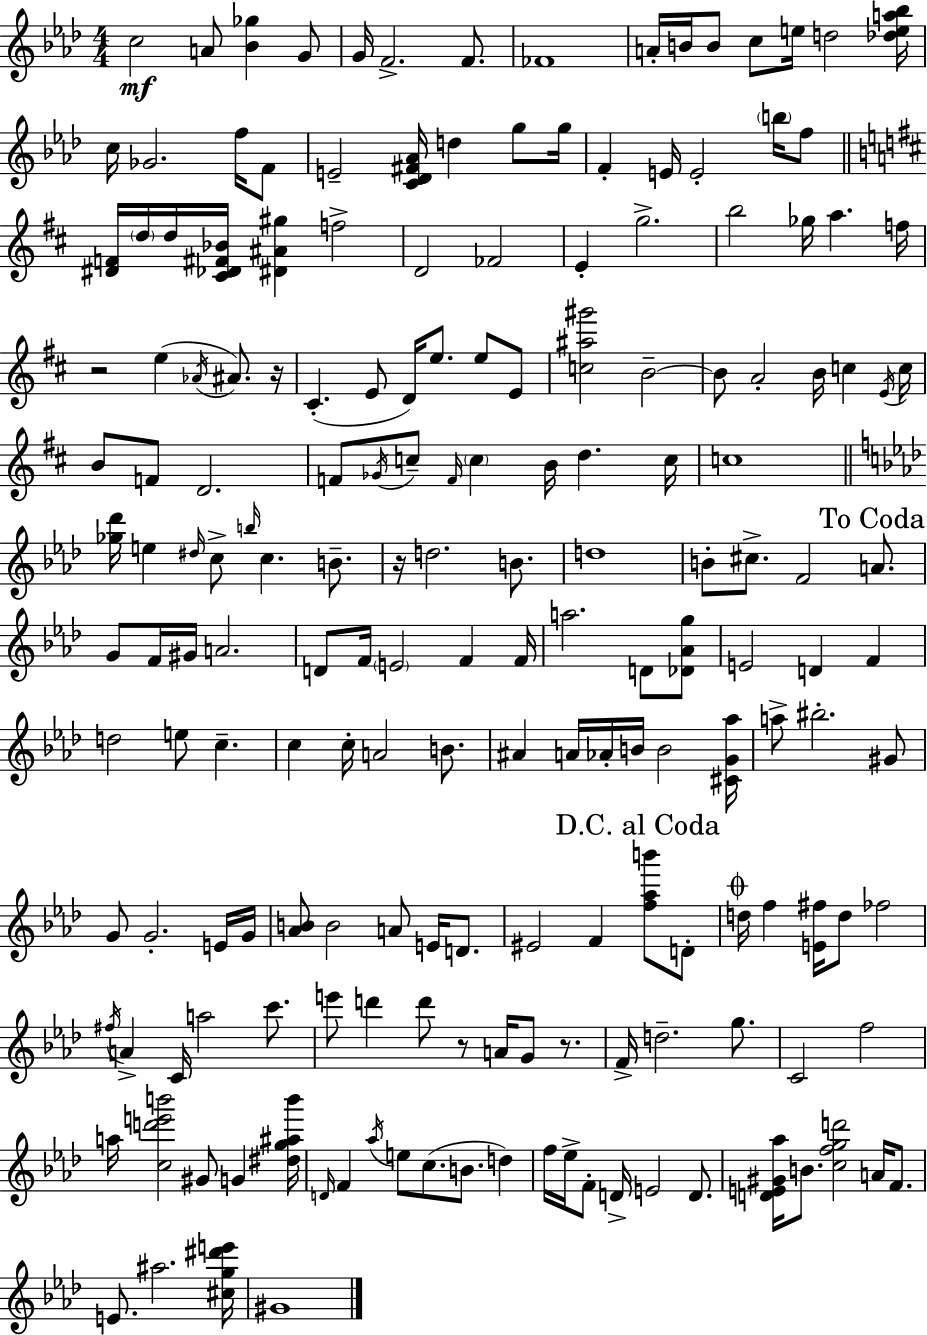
C5/h A4/e [Bb4,Gb5]/q G4/e G4/s F4/h. F4/e. Fb4/w A4/s B4/s B4/e C5/e E5/s D5/h [Db5,E5,A5,Bb5]/s C5/s Gb4/h. F5/s F4/e E4/h [C4,Db4,F#4,Ab4]/s D5/q G5/e G5/s F4/q E4/s E4/h B5/s F5/e [D#4,F4]/s D5/s D5/s [C#4,Db4,F#4,Bb4]/s [D#4,A#4,G#5]/q F5/h D4/h Fb4/h E4/q G5/h. B5/h Gb5/s A5/q. F5/s R/h E5/q {Ab4/s} A#4/e. R/s C#4/q. E4/e D4/s E5/e. E5/e E4/e [C5,A#5,G#6]/h B4/h B4/e A4/h B4/s C5/q {E4/s} C5/s B4/e F4/e D4/h. F4/e {Gb4/s} C5/e {F4/s} C5/q B4/s D5/q. C5/s C5/w [Gb5,Db6]/s E5/q {D#5/s} C5/e {B5/s} C5/q. B4/e. R/s D5/h. B4/e. D5/w B4/e C#5/e. F4/h A4/e. G4/e F4/s G#4/s A4/h. D4/e F4/s E4/h F4/q F4/s A5/h. D4/e [Db4,Ab4,G5]/e E4/h D4/q F4/q D5/h E5/e C5/q. C5/q C5/s A4/h B4/e. A#4/q A4/s Ab4/s B4/s B4/h [C#4,G4,Ab5]/s A5/e B#5/h. G#4/e G4/e G4/h. E4/s G4/s [Ab4,B4]/e B4/h A4/e E4/s D4/e. E#4/h F4/q [F5,Ab5,B6]/e D4/e D5/s F5/q [E4,F#5]/s D5/e Fb5/h {F#5/s} A4/q C4/s A5/h C6/e. E6/e D6/q D6/e R/e A4/s G4/e R/e. F4/s D5/h. G5/e. C4/h F5/h A5/s [C5,D6,E6,B6]/h G#4/e G4/q [D#5,G5,A#5,B6]/s {D4/s} F4/q {Ab5/s} E5/e C5/e. B4/e. D5/q F5/s Eb5/s F4/e D4/s E4/h D4/e. [D4,E4,G#4,Ab5]/s B4/e. [C5,F5,G5,D6]/h A4/s F4/e. E4/e. A#5/h. [C#5,G5,D#6,E6]/s G#4/w